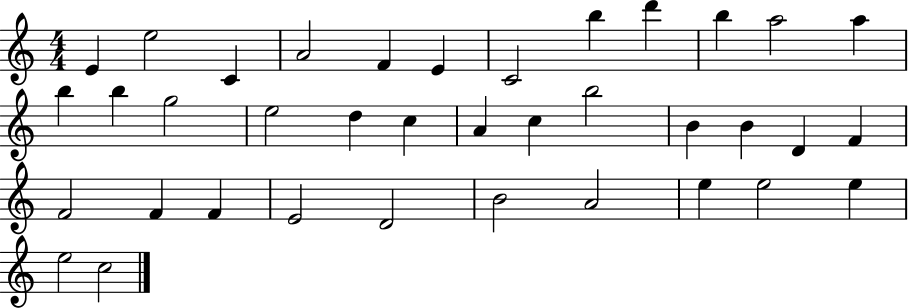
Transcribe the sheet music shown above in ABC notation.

X:1
T:
M:4/4
L:1/8
K:C
E2 e4 C2 | A4 F2 E2 | C4 b2 d'2 | b2 a4 a2 |
b2 b2 g4 | e4 d2 c2 | A2 c2 b4 | B2 B2 D2 F2 |
F4 F2 F2 | E4 D4 | B4 A4 | e2 e4 e2 |
e4 c4 |]